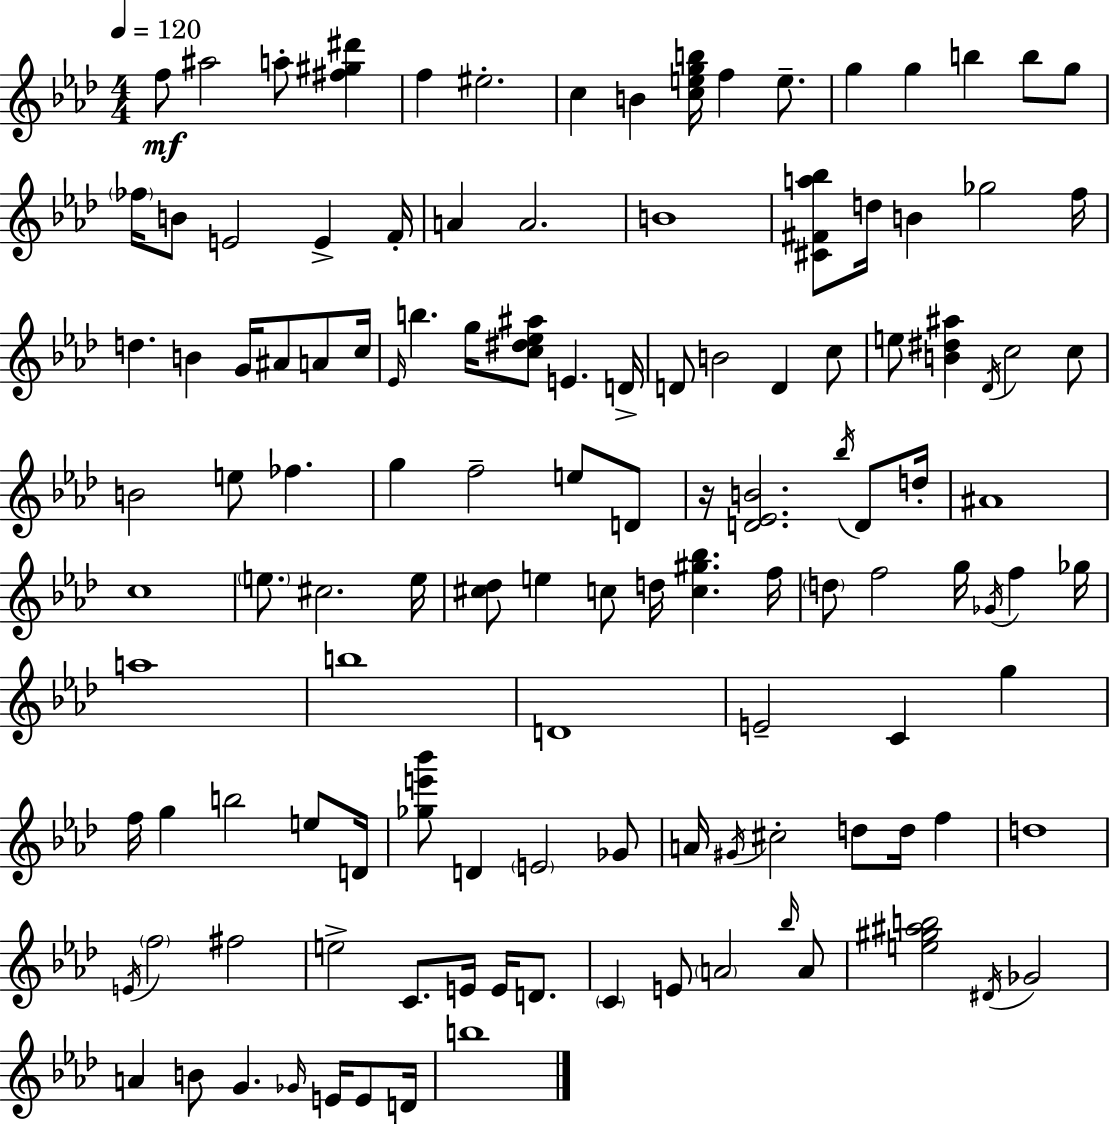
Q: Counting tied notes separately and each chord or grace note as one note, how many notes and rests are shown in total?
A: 125